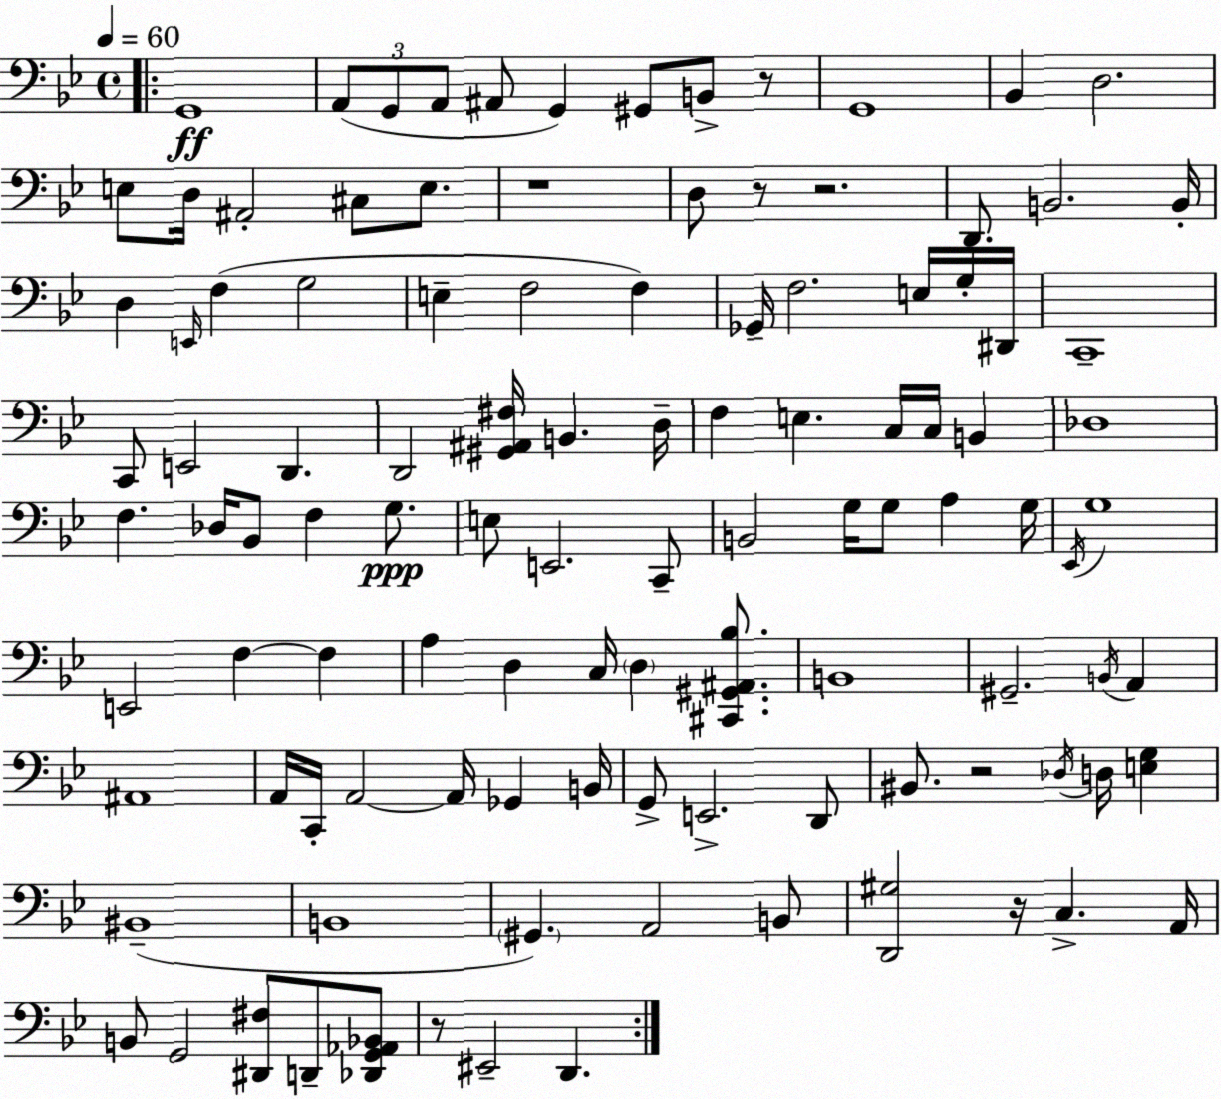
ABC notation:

X:1
T:
M:C
L:1/8
Q:1/4=60
K:Bb clef=bass
|: !ff!G,,8 | (3(A,, G,, A,, ^A,, G,,2) ^G,, !accent!=B,, z | G,,8 | B,,2 D,6 |
=E, D,/2 .^A,,4 ^C, =E,3/2 | z8 | D, z z6 | D,,3/2 =B,,6 .=B,,/2 |
D,2 {=E,,/2} (F,2 G,4 | !tenuto!=E,2 F,4 F,2) | !tenuto!_G,,/2 F,6 =E,/2 .=G,/2 ^D,,/2 | !tenuto!C,,8 |
C,, =E,,4 D,,3 | D,,4 [^G,,^A,,^F,]/2 =B,,3 !tenuto!D,/2 | F,2 =E,3 C,/2 C,/2 =B,,2 | _D,8 |
F,3 _D,/2 B,, F,2 !ppp!G,3/2 | =E, =E,,6 !tenuto!C,, | =B,,4 G,/2 G, A,2 G,/2 | {/E,,/2} G,8 |
=E,,4 F,2- F,2 | A,2 D,2 C,/2 D,2 [^C,,^G,,^A,,B,]3/2 | =B,,8 | !tenuto!^G,,6 {/=B,,/2} A,,2 |
^A,,8 | A,,/2 .C,,/2 A,,4- A,,/2 _G,,2 =B,,/2 | !accent!G,, !accent!=E,,6 D,, | ^B,,3/2 z4 {/_D,/2} =D,/2 [=E,G,]2 |
(!tenuto!^B,,8 | =B,,8 | ^G,,3) A,,4 =B,, | [D,,^G,]4 z/2 !accent!C,3 A,,/2 |
=B,, G,,4 [^D,,^F,] !tenuto!=D,, [_D,,G,,_A,,_B,,] | z !tenuto!^E,,4 D,,3 :|